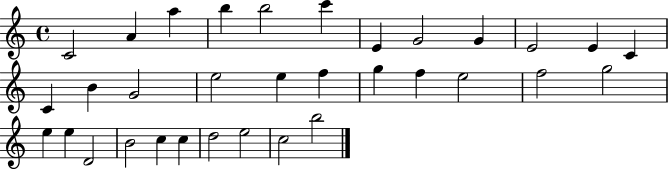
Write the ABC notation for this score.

X:1
T:
M:C
L:1/8
K:C
C4 A2 a2 | b2 b4 c'2 | E2 G4 G2 | E4 E2 C2 |
C2 B2 G4 | e4 e2 f2 | g2 f2 e4 | f4 g4 |
e2 e2 D4 | B4 c2 c2 | d4 e4 | c4 b4 |]